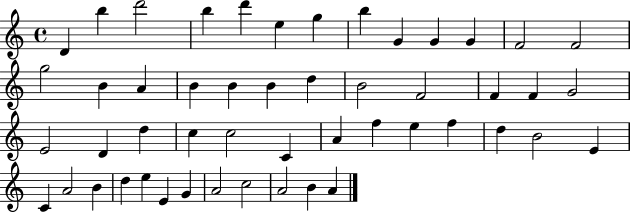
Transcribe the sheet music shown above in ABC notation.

X:1
T:
M:C
L:1/8
K:C
D2 b2 d'4 | b2 d'2 e2 g2 | b2 G2 G2 G2 | F4 F4 |
g4 B2 A2 | B2 B2 B2 d2 | B4 F4 | F2 F2 G4 |
E4 D2 d2 | c2 c4 C2 | A2 f2 e2 f2 | d2 B4 E2 |
C2 A4 B2 | d2 e2 E2 G2 | A4 c4 | A4 B2 A2 |]